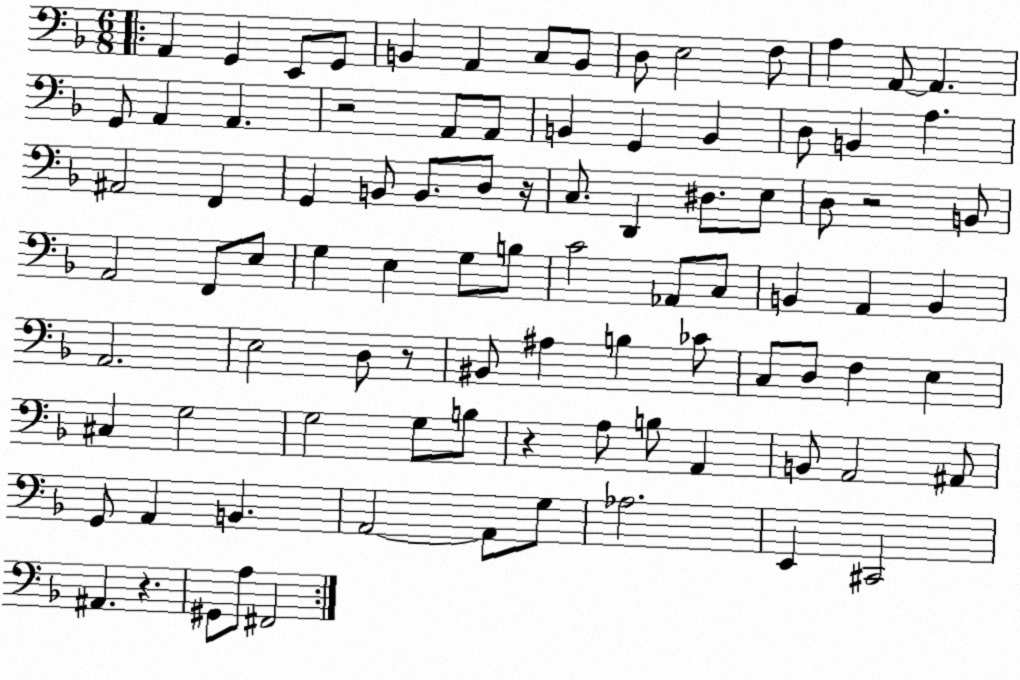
X:1
T:
M:6/8
L:1/8
K:F clef=bass
|: A,,2 G,,2 E,, G,, | =B,,2 A,,2 C, =B,, | D, E,4 F, | A,2 A,,- A,,3 |
G,, A,,2 A,,3 | z4 A,, A,, | =B,,2 G,,2 =B,,2 | D, =B,,2 A,3 |
^A,,4 F,,2 | G,,2 =B,, =B,,3/2 D, z/2 | C,3/2 D,,2 ^D,3/2 E, | D, z4 =B,, |
A,,4 F,, E, | G,2 E,2 G, =B, | C4 _A,, C, | =B,,2 A,,2 =B,,2 |
A,,6 | E,4 D, z | ^B,, ^A,2 =B,2 _C | C, D, F,2 E,2 |
^C,2 G,4 | G,4 G, =B, | z2 A, =B, A,,2 | =B,, A,,4 ^A,, |
G,, A,,2 =B,,3 | A,,4- A,, G, | _A,6 | E,,2 ^C,,4 |
^A,,3 z3 | ^G,, A, ^F,,4 :|